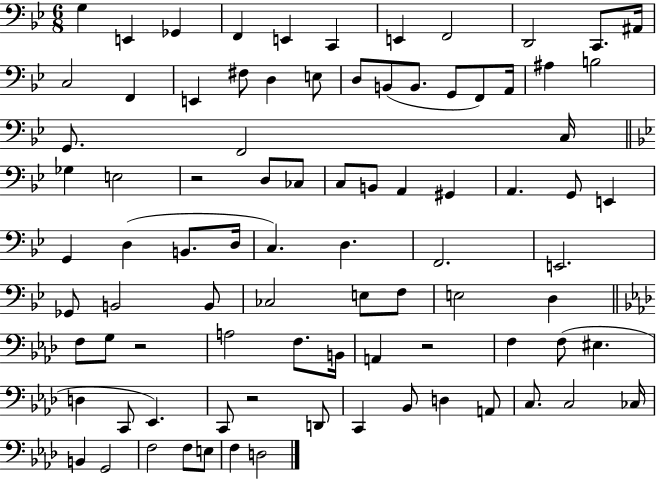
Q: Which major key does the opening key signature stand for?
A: Bb major